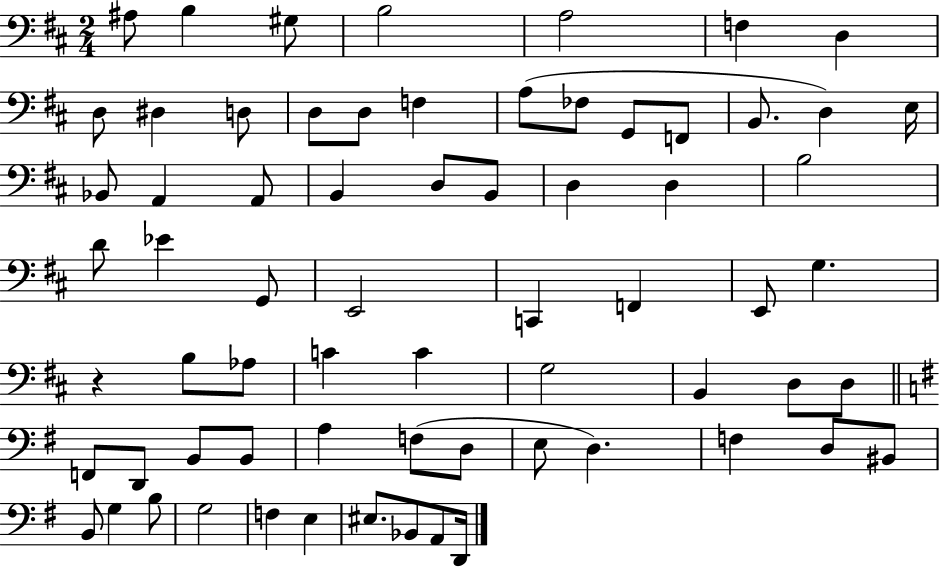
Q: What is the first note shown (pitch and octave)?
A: A#3